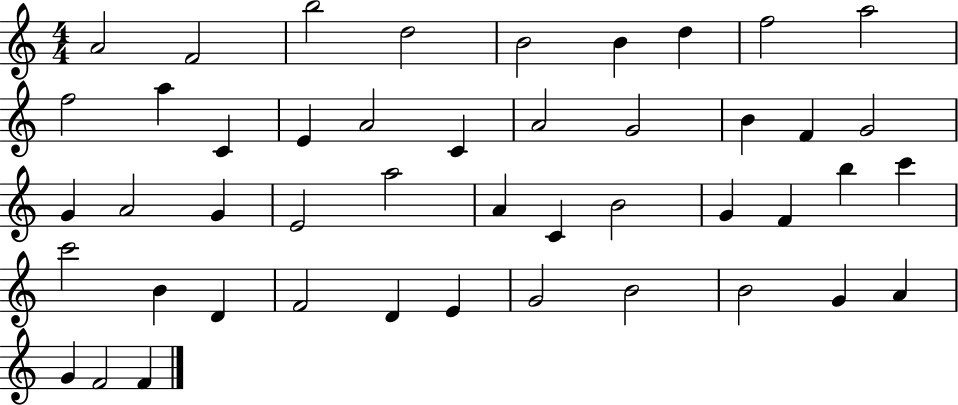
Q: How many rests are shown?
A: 0